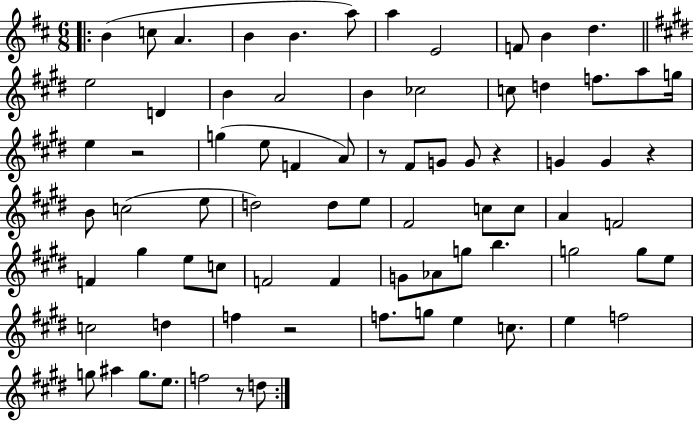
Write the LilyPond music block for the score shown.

{
  \clef treble
  \numericTimeSignature
  \time 6/8
  \key d \major
  \repeat volta 2 { \bar ".|:" b'4( c''8 a'4. | b'4 b'4. a''8) | a''4 e'2 | f'8 b'4 d''4. | \break \bar "||" \break \key e \major e''2 d'4 | b'4 a'2 | b'4 ces''2 | c''8 d''4 f''8. a''8 g''16 | \break e''4 r2 | g''4( e''8 f'4 a'8) | r8 fis'8 g'8 g'8 r4 | g'4 g'4 r4 | \break b'8 c''2( e''8 | d''2) d''8 e''8 | fis'2 c''8 c''8 | a'4 f'2 | \break f'4 gis''4 e''8 c''8 | f'2 f'4 | g'8 aes'8 g''8 b''4. | g''2 g''8 e''8 | \break c''2 d''4 | f''4 r2 | f''8. g''8 e''4 c''8. | e''4 f''2 | \break g''8 ais''4 g''8. e''8. | f''2 r8 d''8 | }
}